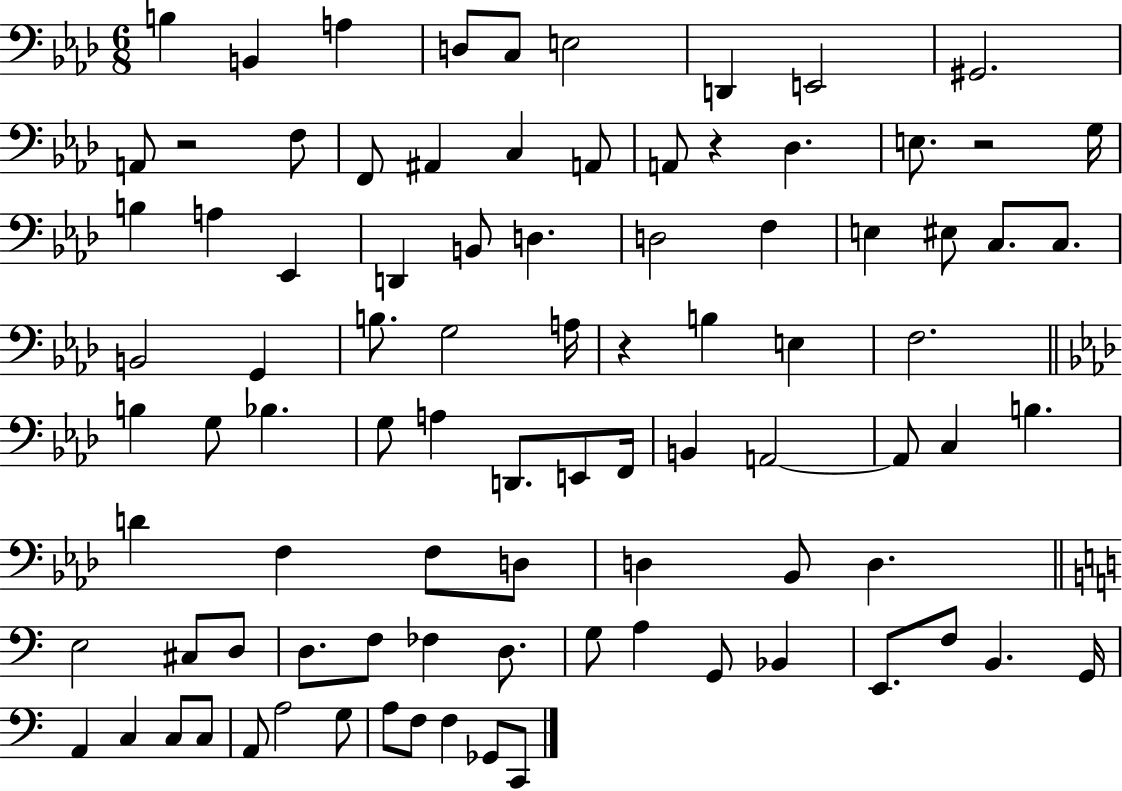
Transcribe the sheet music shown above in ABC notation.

X:1
T:
M:6/8
L:1/8
K:Ab clef=bass
=B,2 =B,,2 =A,2 | =D, C, =E,4 | =D,,2 =E,,4 | ^G,,6 |
=A,, z4 F, | F,, ^A,,2 C,2 =A,, | =A,, z2 D,3 | =E,3/2 z4 G,/2 |
=B,2 =A,2 E,,2 | =D,,2 =B,, =D,3 | =D,4 F,2 | =E,2 ^E, C,3/2 C,3/2 |
=B,,4 G,,2 | =B,3/2 G,4 =A,/2 | z2 =B,2 =E,2 | F,6 ||
K:Fm clef=bass
=B,2 G, _B,3 | G, =A,2 =D,,3/2 =E,, F,,/2 | =B,,2 =A,,4- | =A,, C,2 =B,3 |
=D2 F,2 F, =D, | =D,2 B,, =D,3 ||
K:C clef=bass
E,4 ^C, D, | D,3/2 F, _F,2 D,3/2 | G, A,2 G,, _B,,2 | E,,3/2 F, B,,3 G,,/2 |
A,,2 C,2 C, C, | A,, A,4 G, | A, F, F,2 _G,, C,, |]